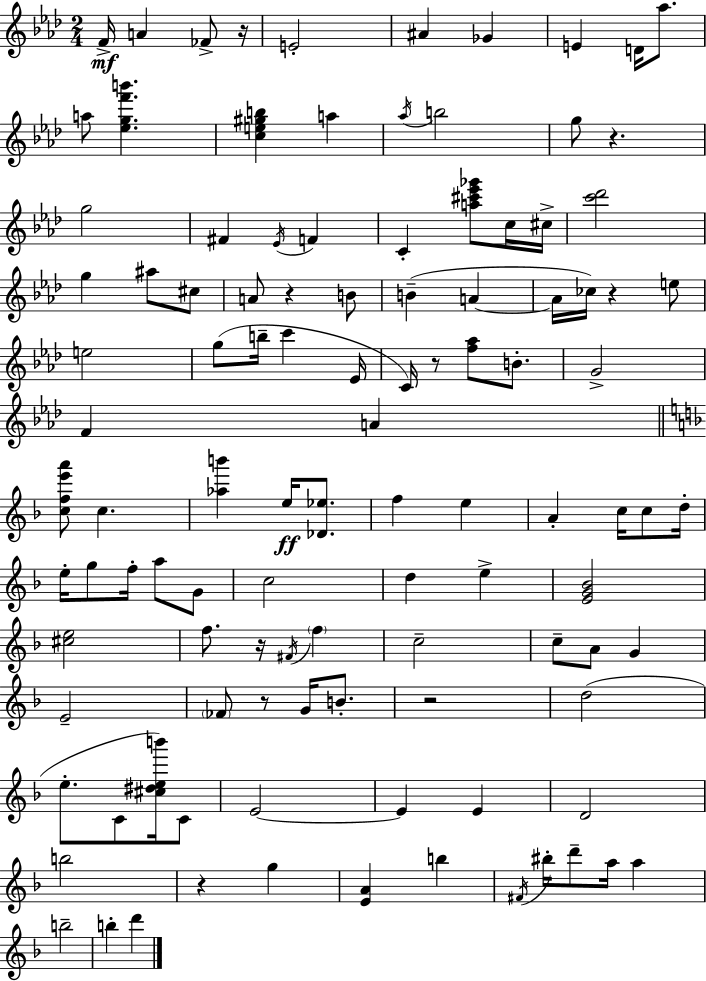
{
  \clef treble
  \numericTimeSignature
  \time 2/4
  \key aes \major
  f'16->\mf a'4 fes'8-> r16 | e'2-. | ais'4 ges'4 | e'4 d'16 aes''8. | \break a''8 <ees'' g'' f''' b'''>4. | <c'' e'' gis'' b''>4 a''4 | \acciaccatura { aes''16 } b''2 | g''8 r4. | \break g''2 | fis'4 \acciaccatura { ees'16 } f'4 | c'4-. <a'' cis''' ees''' ges'''>8 c''16 cis''16-> | <c''' des'''>2 | \break g''4 ais''8 cis''8 | a'8 r4 b'8 | b'4--( a'4~ | a'16 ces''16) r4 e''8 | \break e''2 | g''8( b''16-- c'''4 ees'16 | c'16) r8 <f'' aes''>8 b'8.-. | g'2-> | \break f'4 a'4 | \bar "||" \break \key f \major <c'' f'' e''' a'''>8 c''4. | <aes'' b'''>4 e''16\ff <des' ees''>8. | f''4 e''4 | a'4-. c''16 c''8 d''16-. | \break e''16-. g''8 f''16-. a''8 g'8 | c''2 | d''4 e''4-> | <e' g' bes'>2 | \break <cis'' e''>2 | f''8. r16 \acciaccatura { fis'16 } \parenthesize f''4 | c''2-- | c''8-- a'8 g'4 | \break e'2-- | \parenthesize fes'8 r8 g'16 b'8.-. | r2 | d''2( | \break e''8.-. c'8 <cis'' dis'' e'' b'''>16) c'8 | e'2~ | e'4 e'4 | d'2 | \break b''2 | r4 g''4 | <e' a'>4 b''4 | \acciaccatura { fis'16 } bis''16-. d'''8-- a''16 a''4 | \break b''2-- | b''4-. d'''4 | \bar "|."
}